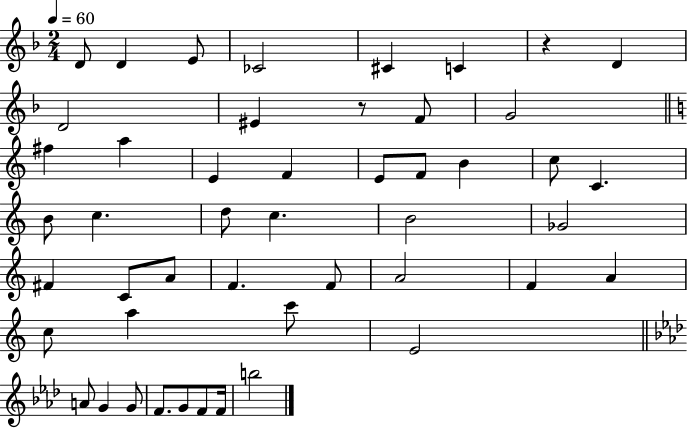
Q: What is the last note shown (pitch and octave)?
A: B5